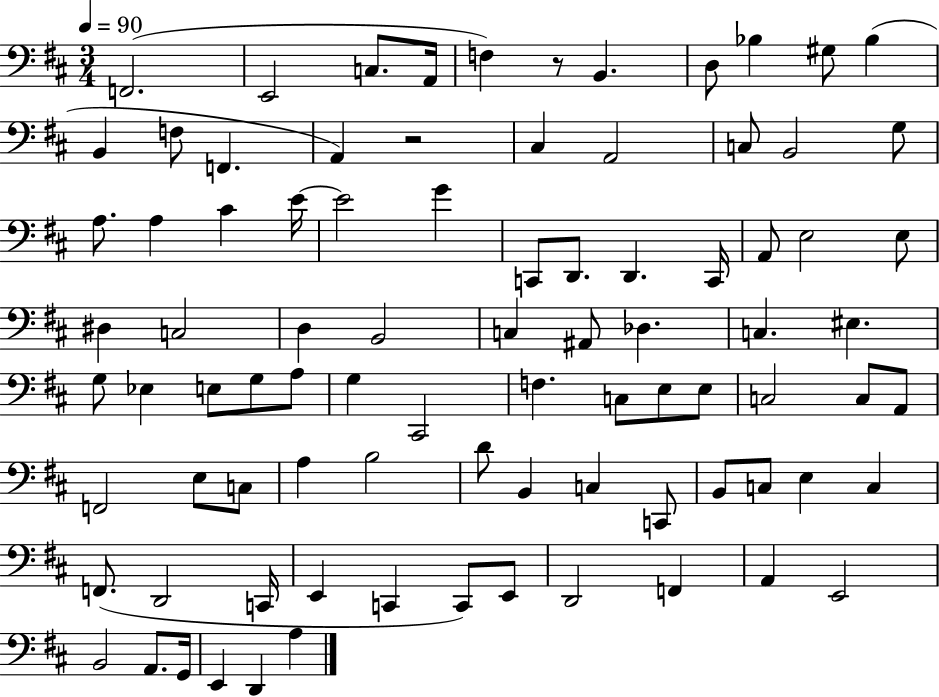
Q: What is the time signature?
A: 3/4